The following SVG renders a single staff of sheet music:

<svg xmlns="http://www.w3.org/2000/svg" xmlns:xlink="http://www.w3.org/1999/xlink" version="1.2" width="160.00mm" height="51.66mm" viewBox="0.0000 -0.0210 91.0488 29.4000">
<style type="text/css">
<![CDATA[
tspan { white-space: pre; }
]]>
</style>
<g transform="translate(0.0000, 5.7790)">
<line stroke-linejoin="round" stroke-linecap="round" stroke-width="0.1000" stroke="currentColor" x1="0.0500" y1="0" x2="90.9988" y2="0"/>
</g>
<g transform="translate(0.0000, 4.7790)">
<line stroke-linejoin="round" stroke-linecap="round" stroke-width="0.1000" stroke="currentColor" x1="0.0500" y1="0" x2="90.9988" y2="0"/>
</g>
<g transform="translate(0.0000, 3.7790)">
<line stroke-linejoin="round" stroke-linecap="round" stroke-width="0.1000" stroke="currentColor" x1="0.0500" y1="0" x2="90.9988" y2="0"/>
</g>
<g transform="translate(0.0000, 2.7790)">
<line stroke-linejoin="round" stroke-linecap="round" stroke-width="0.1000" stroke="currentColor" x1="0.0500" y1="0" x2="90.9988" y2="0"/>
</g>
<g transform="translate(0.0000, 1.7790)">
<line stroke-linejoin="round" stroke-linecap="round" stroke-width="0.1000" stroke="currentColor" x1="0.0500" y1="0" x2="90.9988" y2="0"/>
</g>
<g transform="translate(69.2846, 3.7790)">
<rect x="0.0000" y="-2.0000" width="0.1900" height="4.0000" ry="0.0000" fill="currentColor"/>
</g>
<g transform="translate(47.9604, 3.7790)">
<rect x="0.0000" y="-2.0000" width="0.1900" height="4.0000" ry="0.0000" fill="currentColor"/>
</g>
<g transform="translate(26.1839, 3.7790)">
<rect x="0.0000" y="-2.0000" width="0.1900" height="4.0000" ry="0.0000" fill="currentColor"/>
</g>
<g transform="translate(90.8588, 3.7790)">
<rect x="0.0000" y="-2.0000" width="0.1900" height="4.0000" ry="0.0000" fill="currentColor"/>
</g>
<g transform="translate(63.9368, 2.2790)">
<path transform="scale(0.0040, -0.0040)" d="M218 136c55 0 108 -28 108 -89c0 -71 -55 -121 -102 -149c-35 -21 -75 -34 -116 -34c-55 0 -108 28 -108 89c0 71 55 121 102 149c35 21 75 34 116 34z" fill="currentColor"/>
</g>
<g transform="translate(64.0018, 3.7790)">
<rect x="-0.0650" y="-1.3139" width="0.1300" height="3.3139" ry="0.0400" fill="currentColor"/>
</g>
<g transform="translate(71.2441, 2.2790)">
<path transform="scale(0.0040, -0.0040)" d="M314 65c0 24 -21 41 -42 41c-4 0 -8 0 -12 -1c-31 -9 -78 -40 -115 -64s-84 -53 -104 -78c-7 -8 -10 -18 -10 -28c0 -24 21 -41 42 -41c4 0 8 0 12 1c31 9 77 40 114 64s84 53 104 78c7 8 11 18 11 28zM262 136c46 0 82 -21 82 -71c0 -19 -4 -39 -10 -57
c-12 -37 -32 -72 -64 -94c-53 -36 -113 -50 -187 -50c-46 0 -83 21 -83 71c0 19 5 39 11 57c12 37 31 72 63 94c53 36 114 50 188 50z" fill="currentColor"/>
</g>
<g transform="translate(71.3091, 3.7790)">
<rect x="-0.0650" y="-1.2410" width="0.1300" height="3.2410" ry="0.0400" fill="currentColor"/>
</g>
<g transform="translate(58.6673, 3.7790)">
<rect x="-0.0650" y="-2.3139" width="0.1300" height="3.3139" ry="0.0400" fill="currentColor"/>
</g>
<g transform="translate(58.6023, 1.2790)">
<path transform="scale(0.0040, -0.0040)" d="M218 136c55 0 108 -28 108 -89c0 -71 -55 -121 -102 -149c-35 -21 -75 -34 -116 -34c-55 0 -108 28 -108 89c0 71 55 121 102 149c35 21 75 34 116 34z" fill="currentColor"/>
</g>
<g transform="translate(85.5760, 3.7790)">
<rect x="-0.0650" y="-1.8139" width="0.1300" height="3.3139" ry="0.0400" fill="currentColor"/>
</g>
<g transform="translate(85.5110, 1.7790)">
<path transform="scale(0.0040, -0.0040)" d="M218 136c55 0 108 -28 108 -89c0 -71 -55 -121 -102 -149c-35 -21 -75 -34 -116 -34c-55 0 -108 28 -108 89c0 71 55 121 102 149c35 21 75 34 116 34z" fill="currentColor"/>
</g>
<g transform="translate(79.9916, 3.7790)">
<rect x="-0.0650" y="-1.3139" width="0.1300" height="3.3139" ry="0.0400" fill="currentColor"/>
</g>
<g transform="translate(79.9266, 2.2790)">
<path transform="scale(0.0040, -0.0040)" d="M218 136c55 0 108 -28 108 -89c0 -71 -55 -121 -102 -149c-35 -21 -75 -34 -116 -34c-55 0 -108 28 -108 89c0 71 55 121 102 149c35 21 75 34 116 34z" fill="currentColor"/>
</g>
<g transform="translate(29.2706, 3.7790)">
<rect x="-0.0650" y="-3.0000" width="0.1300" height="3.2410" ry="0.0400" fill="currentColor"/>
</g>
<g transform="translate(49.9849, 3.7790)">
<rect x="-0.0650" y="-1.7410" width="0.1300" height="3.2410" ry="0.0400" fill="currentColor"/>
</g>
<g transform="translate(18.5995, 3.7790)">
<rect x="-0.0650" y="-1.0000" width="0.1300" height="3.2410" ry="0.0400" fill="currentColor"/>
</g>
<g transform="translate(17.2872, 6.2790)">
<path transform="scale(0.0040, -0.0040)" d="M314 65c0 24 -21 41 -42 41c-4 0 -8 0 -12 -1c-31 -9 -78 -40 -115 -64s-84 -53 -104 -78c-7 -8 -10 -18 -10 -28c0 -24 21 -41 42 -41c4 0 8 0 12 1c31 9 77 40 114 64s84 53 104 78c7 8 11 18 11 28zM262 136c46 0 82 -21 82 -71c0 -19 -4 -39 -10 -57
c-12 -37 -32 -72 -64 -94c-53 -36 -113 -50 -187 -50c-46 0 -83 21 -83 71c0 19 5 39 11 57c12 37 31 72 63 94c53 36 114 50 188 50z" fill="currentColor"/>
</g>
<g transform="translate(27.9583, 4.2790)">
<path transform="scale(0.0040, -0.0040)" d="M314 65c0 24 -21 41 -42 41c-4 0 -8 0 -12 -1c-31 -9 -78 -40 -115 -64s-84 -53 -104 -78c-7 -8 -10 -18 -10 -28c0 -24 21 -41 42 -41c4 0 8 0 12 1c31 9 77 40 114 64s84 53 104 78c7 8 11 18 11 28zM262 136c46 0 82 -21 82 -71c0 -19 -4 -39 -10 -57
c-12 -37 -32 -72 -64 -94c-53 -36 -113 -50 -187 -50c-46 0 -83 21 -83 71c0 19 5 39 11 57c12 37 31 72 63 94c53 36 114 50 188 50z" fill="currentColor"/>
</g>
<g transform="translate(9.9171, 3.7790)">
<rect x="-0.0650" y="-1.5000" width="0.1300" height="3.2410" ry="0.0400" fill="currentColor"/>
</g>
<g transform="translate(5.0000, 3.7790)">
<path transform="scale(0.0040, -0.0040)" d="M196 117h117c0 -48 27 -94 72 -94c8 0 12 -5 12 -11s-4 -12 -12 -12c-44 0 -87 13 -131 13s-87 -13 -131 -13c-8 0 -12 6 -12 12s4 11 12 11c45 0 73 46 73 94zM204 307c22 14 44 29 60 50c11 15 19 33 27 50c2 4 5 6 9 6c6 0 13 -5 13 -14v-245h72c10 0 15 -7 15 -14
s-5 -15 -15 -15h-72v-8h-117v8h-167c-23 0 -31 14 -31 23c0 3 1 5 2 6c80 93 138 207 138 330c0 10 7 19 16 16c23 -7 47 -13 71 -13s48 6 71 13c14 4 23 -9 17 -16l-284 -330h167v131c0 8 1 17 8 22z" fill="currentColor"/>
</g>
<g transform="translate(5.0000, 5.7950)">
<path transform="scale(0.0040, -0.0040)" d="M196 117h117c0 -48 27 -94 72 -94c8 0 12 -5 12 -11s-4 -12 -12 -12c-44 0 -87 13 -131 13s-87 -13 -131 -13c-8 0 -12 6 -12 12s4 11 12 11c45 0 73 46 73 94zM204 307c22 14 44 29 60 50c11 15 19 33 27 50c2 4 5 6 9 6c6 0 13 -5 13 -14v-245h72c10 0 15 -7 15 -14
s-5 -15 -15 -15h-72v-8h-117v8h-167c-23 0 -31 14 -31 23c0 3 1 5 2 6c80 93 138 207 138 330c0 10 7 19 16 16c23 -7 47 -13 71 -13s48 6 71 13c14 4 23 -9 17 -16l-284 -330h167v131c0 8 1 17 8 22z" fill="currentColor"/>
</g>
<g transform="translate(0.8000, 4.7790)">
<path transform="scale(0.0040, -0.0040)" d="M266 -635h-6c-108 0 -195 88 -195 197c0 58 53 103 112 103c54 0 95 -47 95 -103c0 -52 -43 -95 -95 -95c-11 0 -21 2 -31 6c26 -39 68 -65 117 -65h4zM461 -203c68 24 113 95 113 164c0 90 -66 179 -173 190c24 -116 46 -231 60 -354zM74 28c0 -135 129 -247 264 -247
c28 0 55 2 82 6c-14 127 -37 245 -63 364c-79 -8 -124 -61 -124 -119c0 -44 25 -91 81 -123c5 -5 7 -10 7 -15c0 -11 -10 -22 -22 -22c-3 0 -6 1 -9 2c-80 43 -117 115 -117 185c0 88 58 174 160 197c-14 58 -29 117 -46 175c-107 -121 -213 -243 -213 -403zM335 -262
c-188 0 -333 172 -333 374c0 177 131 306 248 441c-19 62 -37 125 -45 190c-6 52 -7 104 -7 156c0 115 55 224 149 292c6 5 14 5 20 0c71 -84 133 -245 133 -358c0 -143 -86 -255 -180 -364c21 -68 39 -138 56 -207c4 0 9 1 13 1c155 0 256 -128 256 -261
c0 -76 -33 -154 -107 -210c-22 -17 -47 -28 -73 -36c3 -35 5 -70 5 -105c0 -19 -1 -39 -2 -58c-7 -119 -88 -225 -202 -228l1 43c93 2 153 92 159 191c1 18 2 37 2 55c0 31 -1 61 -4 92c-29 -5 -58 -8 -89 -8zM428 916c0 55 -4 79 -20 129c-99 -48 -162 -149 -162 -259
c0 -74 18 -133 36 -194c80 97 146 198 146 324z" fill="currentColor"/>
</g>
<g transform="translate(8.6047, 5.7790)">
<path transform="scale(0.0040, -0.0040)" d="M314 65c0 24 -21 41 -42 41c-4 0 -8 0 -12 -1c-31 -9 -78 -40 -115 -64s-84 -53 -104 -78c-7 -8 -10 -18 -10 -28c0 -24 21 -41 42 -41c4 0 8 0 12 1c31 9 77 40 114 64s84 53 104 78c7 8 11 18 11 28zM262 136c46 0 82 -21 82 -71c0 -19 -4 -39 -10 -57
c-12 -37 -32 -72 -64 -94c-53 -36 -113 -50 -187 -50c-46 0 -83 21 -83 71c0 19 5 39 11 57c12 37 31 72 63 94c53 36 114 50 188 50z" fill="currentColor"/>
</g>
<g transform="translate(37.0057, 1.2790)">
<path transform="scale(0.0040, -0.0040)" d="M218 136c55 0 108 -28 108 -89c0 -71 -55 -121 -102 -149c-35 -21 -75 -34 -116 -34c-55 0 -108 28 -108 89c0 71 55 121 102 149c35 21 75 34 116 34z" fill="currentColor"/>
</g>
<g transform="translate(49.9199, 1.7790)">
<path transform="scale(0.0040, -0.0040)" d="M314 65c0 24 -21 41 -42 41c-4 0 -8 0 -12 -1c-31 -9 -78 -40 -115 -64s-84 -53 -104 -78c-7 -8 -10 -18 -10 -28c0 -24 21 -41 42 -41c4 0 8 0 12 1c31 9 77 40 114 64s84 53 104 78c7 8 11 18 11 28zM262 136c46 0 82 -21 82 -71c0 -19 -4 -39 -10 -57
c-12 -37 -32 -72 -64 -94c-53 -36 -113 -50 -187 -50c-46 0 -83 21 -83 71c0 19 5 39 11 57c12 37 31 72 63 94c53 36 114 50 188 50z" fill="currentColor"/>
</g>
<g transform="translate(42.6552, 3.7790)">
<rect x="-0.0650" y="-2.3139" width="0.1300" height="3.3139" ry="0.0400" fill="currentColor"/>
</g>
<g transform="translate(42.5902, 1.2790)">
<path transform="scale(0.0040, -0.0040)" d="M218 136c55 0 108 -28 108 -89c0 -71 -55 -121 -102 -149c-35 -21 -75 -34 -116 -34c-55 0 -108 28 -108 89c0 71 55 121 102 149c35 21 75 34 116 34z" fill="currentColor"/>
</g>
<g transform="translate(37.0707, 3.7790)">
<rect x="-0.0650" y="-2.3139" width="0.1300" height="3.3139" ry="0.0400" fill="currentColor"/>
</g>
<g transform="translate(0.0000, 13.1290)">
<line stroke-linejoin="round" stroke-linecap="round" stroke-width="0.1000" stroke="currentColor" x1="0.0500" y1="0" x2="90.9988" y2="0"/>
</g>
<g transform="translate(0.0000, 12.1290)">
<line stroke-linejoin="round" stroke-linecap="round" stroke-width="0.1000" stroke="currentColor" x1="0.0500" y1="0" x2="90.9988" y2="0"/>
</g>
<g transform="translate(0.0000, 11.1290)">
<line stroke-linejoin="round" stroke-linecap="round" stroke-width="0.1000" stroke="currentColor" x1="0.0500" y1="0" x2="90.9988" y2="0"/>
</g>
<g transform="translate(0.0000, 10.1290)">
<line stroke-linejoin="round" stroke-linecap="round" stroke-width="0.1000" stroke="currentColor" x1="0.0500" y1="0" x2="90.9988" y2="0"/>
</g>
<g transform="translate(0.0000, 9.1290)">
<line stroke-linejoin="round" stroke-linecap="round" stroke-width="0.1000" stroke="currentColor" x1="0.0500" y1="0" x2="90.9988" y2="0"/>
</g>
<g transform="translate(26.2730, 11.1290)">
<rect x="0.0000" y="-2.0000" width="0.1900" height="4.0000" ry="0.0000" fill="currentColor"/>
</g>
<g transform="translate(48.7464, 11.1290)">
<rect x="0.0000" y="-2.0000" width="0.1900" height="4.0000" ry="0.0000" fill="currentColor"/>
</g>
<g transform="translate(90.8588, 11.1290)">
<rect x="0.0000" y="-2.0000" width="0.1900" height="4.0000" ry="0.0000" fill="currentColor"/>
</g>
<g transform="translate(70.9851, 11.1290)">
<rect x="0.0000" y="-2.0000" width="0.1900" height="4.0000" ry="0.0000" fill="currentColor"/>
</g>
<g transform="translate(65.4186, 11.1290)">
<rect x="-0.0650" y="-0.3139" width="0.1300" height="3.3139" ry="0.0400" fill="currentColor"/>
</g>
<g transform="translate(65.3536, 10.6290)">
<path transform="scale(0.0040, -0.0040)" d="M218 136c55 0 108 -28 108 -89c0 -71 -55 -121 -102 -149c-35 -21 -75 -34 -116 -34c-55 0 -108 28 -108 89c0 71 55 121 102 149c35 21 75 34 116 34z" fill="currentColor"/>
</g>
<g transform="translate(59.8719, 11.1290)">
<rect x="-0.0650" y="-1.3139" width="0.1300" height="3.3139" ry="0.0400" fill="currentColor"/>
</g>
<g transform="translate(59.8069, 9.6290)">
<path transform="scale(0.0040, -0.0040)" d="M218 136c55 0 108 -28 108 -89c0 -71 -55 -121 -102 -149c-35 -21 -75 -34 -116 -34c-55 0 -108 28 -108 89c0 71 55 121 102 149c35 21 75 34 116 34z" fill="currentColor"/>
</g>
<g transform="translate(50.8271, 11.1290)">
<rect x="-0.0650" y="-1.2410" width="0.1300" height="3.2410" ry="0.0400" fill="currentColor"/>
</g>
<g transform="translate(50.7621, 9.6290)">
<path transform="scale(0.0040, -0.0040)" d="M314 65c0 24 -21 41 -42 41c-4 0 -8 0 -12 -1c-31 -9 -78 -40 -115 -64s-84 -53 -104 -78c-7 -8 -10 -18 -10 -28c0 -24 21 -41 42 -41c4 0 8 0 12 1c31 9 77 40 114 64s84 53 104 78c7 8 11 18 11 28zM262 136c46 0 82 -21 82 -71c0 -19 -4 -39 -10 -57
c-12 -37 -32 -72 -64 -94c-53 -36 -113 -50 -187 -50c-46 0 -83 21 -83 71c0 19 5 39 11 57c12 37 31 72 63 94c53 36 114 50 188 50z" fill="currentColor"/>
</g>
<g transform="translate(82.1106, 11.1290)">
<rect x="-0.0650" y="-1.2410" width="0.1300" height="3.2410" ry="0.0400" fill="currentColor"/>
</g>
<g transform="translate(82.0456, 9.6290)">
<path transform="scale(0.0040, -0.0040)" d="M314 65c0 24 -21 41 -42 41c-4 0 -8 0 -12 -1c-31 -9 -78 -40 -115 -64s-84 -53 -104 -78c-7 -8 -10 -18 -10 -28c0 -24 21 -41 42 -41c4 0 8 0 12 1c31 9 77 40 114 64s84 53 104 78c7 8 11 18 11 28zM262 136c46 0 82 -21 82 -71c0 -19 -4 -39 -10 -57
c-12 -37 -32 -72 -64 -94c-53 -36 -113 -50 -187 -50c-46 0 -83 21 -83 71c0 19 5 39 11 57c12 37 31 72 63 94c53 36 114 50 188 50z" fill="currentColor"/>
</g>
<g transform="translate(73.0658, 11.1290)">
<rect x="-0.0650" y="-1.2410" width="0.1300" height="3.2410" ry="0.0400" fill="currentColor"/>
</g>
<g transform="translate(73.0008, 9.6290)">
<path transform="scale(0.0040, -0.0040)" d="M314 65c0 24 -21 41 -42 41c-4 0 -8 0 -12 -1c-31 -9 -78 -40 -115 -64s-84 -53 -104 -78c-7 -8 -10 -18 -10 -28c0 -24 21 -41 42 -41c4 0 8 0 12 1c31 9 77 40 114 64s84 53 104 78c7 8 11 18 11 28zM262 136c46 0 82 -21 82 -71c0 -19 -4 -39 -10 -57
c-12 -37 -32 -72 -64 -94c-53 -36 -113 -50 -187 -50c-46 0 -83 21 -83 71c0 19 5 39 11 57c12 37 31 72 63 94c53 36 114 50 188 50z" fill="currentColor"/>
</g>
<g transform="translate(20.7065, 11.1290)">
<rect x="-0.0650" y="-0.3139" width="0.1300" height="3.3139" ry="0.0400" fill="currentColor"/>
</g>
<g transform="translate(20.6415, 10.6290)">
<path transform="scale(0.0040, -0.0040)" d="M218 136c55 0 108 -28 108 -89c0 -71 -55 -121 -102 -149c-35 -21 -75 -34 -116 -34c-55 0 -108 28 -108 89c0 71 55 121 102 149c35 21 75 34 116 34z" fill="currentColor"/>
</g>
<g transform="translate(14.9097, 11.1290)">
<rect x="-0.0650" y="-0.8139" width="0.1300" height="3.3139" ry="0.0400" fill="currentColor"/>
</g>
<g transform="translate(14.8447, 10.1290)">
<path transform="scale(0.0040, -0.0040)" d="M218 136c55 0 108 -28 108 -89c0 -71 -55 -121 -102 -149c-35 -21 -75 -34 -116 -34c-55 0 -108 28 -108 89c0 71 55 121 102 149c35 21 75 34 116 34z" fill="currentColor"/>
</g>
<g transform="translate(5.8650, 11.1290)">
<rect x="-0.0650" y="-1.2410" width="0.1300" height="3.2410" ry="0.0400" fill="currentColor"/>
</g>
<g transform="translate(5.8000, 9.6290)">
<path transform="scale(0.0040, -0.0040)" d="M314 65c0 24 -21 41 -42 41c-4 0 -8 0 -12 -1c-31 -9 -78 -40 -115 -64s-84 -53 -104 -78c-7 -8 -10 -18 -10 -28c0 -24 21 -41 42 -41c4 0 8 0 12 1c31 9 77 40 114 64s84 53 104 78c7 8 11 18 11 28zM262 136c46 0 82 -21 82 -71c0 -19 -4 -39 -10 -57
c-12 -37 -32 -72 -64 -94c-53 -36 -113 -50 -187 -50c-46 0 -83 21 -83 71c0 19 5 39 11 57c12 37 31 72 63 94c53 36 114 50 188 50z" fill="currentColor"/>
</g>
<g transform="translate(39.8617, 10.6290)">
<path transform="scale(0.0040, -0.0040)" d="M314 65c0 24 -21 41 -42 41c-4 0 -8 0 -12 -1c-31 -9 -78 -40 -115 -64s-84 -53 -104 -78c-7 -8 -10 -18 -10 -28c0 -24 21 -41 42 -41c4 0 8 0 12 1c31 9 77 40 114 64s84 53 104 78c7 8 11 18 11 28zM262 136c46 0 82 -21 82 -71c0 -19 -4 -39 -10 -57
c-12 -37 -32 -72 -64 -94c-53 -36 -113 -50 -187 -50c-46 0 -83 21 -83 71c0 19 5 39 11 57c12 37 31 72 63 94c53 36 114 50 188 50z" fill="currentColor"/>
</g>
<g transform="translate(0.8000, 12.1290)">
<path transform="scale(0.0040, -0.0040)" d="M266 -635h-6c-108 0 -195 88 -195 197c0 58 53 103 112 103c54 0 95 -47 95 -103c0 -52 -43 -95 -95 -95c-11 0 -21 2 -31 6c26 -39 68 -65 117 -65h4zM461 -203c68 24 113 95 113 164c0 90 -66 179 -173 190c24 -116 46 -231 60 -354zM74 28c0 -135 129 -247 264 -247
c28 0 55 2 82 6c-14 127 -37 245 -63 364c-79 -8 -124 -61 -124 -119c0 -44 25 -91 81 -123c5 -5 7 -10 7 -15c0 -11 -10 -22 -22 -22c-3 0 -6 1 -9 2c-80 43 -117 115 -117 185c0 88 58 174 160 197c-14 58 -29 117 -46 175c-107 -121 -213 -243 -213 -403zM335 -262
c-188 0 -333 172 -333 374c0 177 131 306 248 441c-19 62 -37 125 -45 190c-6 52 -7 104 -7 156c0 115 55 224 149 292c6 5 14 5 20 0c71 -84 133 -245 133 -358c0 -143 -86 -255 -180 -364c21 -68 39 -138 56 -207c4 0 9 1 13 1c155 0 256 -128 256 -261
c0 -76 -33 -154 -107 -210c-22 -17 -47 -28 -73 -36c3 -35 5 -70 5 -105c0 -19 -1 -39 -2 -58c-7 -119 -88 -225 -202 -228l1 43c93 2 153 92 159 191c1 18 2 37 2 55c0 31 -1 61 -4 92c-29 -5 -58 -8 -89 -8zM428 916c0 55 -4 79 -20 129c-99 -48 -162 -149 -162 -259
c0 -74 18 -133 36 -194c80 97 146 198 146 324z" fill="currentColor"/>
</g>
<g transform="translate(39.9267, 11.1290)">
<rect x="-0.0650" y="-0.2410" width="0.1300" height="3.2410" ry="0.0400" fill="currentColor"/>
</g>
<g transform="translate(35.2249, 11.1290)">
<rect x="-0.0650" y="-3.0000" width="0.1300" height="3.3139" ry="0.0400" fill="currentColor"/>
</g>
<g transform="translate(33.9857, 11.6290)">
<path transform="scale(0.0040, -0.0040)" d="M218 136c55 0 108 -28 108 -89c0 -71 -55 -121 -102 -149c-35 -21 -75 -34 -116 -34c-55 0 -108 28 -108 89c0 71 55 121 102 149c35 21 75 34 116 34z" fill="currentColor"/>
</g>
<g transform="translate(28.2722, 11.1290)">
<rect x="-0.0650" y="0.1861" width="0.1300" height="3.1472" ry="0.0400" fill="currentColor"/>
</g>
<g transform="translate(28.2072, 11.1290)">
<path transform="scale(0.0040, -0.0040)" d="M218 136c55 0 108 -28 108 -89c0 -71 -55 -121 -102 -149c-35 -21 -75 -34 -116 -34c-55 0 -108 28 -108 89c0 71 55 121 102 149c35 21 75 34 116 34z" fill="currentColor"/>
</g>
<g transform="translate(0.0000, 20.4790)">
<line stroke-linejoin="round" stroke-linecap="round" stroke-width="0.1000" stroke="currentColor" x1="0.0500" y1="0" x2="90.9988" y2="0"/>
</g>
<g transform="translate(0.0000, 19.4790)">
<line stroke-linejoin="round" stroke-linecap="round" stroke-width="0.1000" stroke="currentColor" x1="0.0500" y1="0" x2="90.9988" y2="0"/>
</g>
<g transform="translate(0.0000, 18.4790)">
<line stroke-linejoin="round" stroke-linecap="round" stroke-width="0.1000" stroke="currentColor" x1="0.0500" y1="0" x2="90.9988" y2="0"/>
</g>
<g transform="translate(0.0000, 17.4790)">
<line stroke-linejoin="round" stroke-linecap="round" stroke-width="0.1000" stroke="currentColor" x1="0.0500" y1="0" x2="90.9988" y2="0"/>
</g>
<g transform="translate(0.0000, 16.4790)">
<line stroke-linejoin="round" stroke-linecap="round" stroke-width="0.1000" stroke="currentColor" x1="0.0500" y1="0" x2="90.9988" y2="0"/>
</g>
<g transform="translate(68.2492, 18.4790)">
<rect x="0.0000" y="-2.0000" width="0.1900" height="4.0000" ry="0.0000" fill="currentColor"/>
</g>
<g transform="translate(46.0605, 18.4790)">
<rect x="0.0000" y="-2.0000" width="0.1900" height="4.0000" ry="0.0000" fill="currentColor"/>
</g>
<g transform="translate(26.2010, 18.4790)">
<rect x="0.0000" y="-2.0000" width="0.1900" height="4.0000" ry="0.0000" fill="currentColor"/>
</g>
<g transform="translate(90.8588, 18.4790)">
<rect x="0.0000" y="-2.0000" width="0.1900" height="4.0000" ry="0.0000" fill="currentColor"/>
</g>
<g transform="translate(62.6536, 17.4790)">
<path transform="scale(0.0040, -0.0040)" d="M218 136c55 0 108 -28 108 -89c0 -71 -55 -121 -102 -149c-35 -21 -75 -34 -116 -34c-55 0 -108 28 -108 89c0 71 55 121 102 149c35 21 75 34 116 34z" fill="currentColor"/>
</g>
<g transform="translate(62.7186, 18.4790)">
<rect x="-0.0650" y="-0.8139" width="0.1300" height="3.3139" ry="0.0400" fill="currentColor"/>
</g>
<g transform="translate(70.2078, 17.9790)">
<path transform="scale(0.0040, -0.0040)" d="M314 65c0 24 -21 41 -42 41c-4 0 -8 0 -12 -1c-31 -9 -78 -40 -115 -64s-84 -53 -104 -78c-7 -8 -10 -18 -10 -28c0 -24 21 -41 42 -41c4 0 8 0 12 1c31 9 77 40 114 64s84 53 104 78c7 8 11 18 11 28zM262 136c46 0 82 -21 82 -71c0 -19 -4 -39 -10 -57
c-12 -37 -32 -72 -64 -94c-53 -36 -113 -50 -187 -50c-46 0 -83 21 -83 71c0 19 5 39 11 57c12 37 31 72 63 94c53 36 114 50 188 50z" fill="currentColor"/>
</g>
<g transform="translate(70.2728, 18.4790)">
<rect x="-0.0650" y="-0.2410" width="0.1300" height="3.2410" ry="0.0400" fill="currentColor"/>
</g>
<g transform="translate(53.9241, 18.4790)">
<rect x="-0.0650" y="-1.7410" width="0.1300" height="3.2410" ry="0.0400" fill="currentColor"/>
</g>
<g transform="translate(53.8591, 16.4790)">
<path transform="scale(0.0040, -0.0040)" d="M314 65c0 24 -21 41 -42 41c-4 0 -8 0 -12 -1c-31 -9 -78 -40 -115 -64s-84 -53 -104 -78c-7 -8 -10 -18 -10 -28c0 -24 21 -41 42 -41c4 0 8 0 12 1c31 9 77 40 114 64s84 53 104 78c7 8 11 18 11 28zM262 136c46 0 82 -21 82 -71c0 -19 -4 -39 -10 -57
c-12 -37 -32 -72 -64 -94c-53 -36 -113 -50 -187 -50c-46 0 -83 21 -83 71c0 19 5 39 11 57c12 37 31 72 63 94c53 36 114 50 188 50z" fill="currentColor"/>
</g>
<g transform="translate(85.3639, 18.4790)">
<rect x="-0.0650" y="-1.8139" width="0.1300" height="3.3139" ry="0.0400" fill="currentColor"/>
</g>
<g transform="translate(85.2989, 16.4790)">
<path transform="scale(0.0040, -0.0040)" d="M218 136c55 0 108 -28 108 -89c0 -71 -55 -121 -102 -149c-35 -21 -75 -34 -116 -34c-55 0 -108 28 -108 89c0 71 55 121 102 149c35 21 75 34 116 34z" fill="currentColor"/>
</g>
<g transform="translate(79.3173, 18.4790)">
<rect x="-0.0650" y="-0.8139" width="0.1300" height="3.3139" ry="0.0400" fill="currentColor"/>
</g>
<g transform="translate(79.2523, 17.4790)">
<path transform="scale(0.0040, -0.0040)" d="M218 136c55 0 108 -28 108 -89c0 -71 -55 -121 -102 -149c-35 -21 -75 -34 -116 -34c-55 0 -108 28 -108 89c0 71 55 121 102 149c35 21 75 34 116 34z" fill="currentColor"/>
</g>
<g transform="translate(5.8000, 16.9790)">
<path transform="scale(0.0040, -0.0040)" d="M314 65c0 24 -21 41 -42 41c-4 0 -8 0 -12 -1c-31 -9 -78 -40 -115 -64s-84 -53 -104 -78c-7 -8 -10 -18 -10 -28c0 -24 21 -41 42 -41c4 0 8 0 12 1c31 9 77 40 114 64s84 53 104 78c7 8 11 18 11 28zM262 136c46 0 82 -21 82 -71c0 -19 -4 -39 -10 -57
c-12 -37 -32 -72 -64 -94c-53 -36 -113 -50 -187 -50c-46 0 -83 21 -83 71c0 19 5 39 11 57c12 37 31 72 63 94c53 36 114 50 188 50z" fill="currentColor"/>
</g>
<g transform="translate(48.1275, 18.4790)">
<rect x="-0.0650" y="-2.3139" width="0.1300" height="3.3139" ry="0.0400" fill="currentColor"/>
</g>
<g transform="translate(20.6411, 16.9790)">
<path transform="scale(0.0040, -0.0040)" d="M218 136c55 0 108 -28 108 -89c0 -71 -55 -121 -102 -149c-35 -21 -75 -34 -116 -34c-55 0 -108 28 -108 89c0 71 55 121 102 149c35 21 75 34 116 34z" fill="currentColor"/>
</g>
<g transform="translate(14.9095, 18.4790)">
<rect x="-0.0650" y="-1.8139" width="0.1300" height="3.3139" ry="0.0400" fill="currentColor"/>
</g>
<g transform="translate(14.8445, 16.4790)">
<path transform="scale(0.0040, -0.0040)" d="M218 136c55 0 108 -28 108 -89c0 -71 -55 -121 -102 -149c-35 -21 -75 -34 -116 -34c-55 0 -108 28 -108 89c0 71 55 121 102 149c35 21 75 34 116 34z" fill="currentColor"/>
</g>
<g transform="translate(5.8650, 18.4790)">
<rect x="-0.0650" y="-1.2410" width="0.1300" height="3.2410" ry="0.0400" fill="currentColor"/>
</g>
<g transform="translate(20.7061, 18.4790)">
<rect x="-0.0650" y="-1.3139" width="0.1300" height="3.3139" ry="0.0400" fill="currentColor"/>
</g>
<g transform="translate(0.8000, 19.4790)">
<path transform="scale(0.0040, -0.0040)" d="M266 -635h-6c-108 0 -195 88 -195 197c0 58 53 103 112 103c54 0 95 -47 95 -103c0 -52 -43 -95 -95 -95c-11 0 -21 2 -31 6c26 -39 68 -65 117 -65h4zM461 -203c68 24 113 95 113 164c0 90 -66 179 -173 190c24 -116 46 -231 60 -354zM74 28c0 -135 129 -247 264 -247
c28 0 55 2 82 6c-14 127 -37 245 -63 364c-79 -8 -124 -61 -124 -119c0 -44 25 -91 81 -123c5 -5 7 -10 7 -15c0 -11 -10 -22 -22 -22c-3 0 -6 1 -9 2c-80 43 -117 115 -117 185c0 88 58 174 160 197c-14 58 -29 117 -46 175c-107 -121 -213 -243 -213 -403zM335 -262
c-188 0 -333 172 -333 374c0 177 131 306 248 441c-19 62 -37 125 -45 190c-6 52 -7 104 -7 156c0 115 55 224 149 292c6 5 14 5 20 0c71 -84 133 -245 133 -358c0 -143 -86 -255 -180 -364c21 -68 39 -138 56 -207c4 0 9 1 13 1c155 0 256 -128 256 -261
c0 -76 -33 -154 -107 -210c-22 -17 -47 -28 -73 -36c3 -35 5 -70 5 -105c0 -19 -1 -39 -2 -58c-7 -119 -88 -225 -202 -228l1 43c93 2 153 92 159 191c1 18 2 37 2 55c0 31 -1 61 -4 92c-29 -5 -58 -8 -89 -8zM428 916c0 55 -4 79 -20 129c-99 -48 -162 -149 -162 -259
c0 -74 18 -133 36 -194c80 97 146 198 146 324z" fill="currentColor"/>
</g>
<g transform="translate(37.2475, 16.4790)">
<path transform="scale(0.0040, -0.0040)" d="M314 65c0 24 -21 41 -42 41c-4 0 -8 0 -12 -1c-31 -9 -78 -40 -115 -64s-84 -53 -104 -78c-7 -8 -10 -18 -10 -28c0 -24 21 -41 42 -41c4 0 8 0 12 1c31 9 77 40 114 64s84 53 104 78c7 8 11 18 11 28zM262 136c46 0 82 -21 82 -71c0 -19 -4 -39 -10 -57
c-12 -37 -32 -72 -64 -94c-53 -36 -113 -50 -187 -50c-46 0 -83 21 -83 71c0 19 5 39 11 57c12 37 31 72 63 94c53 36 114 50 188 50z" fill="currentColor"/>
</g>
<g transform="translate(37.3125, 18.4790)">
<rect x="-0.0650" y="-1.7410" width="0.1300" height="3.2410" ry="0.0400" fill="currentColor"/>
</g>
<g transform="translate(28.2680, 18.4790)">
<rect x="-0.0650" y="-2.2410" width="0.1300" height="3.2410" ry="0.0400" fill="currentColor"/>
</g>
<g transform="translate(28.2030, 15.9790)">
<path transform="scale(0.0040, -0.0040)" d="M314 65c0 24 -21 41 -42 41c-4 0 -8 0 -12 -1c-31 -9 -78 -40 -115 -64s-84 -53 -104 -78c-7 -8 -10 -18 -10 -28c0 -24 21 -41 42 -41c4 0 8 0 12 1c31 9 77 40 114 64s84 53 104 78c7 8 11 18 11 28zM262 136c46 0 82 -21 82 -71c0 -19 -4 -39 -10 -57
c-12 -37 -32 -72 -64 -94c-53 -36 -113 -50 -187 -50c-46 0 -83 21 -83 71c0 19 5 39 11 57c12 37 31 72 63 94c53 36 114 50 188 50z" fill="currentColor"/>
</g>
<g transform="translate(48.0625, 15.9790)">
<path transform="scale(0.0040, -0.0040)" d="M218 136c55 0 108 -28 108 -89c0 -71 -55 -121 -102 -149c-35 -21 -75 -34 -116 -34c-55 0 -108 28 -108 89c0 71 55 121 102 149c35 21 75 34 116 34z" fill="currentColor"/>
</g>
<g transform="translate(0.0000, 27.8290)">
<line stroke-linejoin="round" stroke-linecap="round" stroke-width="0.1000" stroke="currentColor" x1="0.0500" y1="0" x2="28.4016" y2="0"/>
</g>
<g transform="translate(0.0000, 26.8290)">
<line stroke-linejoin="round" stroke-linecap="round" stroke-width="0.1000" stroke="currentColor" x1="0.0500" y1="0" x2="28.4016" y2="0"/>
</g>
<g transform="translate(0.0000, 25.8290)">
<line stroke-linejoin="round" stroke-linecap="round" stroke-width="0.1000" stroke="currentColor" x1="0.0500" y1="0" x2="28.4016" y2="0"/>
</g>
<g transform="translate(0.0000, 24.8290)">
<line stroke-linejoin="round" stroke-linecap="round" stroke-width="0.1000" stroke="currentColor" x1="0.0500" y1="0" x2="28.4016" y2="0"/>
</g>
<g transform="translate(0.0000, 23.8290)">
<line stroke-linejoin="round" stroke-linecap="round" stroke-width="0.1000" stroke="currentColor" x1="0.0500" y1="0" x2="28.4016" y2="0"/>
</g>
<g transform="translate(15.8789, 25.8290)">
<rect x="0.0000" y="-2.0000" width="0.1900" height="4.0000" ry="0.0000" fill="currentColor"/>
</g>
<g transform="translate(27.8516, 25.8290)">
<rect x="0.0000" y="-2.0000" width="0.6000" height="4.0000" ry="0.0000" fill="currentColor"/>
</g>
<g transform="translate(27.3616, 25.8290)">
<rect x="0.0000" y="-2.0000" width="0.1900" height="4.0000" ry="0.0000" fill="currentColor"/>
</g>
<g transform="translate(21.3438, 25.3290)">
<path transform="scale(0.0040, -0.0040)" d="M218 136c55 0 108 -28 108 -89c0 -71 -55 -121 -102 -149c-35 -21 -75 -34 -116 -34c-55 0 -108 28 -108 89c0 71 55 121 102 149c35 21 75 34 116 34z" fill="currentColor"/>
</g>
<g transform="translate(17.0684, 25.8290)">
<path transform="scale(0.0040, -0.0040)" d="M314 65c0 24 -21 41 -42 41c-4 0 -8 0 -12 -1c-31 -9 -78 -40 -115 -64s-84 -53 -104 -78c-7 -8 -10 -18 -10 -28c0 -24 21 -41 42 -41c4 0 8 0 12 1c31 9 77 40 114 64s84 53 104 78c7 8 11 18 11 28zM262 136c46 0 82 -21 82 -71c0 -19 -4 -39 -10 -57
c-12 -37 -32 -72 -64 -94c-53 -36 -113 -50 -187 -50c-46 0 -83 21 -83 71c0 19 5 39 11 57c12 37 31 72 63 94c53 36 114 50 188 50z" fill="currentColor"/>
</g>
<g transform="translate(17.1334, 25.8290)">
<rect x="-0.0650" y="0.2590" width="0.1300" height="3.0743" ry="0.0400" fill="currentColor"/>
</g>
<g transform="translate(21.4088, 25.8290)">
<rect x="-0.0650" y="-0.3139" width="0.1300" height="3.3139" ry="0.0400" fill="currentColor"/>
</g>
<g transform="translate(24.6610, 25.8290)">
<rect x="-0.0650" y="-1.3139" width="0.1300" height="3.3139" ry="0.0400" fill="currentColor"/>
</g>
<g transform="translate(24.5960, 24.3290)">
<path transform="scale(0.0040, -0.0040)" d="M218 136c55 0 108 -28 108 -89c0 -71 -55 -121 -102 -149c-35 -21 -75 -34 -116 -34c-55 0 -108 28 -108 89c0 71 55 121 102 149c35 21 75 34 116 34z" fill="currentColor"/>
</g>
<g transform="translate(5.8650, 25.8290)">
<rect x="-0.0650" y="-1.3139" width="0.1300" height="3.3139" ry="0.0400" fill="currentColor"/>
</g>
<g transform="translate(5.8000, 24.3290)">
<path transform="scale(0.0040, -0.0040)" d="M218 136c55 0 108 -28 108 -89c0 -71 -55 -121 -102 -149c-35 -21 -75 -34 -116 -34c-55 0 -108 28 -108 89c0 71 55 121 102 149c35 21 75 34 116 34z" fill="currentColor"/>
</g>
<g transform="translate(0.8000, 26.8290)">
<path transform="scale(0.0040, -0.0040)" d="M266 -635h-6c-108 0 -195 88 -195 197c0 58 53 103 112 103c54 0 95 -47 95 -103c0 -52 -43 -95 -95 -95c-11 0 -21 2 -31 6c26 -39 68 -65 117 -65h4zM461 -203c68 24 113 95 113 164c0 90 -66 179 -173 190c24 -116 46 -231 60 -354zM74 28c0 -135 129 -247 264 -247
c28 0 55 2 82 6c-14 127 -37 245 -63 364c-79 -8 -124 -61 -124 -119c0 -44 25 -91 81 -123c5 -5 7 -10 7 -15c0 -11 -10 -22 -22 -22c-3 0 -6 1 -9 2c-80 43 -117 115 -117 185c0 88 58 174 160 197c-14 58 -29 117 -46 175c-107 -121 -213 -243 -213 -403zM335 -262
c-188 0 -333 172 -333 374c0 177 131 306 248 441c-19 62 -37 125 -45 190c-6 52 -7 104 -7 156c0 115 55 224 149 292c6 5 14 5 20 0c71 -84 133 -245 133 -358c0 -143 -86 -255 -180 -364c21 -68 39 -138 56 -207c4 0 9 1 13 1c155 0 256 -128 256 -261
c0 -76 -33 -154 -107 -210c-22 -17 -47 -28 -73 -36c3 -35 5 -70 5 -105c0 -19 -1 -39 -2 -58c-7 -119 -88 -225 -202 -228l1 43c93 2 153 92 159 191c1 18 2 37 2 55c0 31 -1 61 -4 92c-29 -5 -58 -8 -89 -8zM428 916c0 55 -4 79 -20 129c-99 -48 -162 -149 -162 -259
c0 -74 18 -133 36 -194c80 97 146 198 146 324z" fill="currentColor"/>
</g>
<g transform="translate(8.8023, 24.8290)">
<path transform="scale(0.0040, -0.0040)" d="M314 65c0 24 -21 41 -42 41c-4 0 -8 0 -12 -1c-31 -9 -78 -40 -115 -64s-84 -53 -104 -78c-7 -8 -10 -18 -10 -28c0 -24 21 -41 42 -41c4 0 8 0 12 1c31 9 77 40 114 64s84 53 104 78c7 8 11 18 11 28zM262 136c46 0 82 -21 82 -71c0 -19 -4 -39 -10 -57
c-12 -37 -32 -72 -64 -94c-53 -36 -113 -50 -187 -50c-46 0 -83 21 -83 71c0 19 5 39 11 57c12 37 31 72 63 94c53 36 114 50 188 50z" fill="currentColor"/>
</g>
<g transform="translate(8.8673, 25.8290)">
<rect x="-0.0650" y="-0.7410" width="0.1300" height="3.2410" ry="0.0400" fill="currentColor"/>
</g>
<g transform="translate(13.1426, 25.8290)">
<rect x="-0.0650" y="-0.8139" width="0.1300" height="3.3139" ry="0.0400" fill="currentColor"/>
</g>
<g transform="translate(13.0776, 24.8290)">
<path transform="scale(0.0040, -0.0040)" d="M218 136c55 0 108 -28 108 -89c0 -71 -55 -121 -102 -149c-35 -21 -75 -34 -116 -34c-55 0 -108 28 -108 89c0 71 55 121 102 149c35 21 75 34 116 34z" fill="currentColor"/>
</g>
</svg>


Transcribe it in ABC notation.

X:1
T:
M:4/4
L:1/8
K:C
E4 D4 | A4 g2 g2 | f4 g2 e2 | e4 e2 f2 |
e4 d2 c2 | B2 A2 c4 | e4 e2 c2 | e4 e4 |
e4 f2 e2 | g4 f4 | g2 f4 d2 | c4 d2 f2 |
e2 d4 d2 | B4 c2 e2 |]